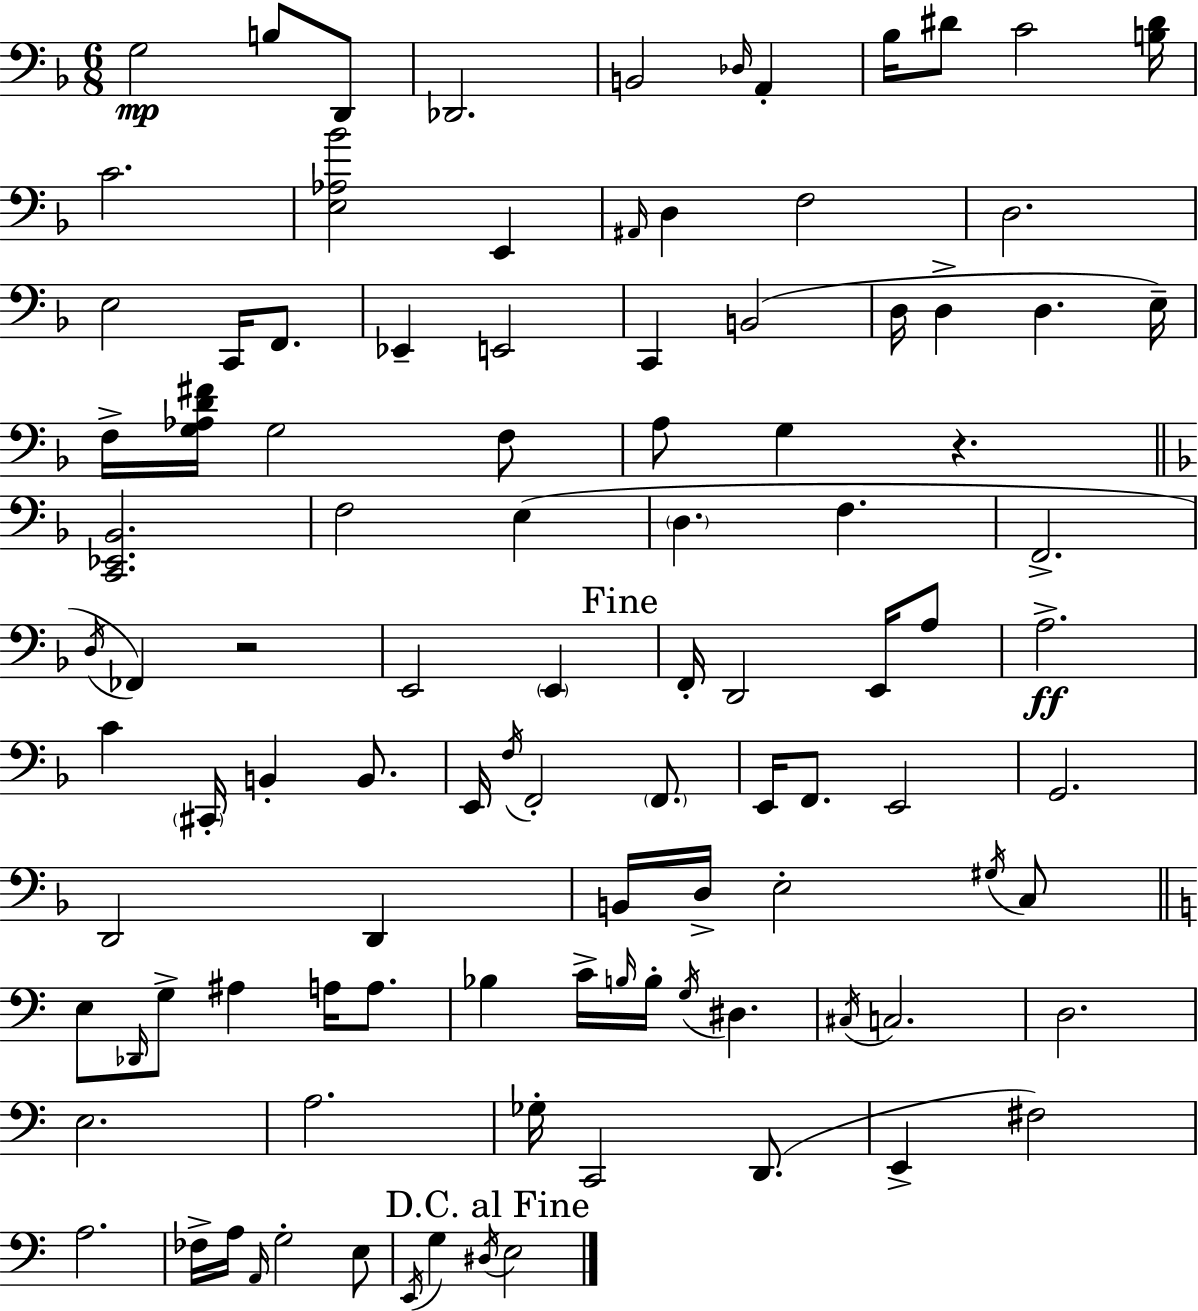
{
  \clef bass
  \numericTimeSignature
  \time 6/8
  \key d \minor
  g2\mp b8 d,8 | des,2. | b,2 \grace { des16 } a,4-. | bes16 dis'8 c'2 <b dis'>16 | \break c'2. | <e aes bes'>2 e,4 | \grace { ais,16 } d4 f2 | d2. | \break e2 c,16 f,8. | ees,4-- e,2 | c,4 b,2( | d16 d4-> d4. e16--) | \break f16-> <g aes d' fis'>16 g2 f8 | a8 g4 r4. | \bar "||" \break \key f \major <c, ees, bes,>2. | f2 e4( | \parenthesize d4. f4. | f,2.-> | \break \acciaccatura { d16 } fes,4) r2 | e,2 \parenthesize e,4 | \once \override Score.RehearsalMark.break-visibility = #begin-of-line-invisible \once \override Score.RehearsalMark.self-alignment-X = #RIGHT \mark "Fine" f,16-. d,2 e,16 a8 | a2.->\ff | \break c'4 \parenthesize cis,16-. b,4-. b,8. | e,16 \acciaccatura { f16 } f,2-. \parenthesize f,8. | e,16 f,8. e,2 | g,2. | \break d,2 d,4 | b,16 d16-> e2-. \acciaccatura { gis16 } c8 | \bar "||" \break \key c \major e8 \grace { des,16 } g8-> ais4 a16 a8. | bes4 c'16-> \grace { b16 } b16-. \acciaccatura { g16 } dis4. | \acciaccatura { cis16 } c2. | d2. | \break e2. | a2. | ges16-. c,2 d,8.( | e,4-> fis2) | \break a2. | fes16-> a16 \grace { a,16 } g2-. e8 | \acciaccatura { e,16 } g4 \acciaccatura { dis16 } e2 | \once \override Score.RehearsalMark.break-visibility = #begin-of-line-invisible \once \override Score.RehearsalMark.self-alignment-X = #RIGHT \mark "D.C. al Fine" \bar "|."
}